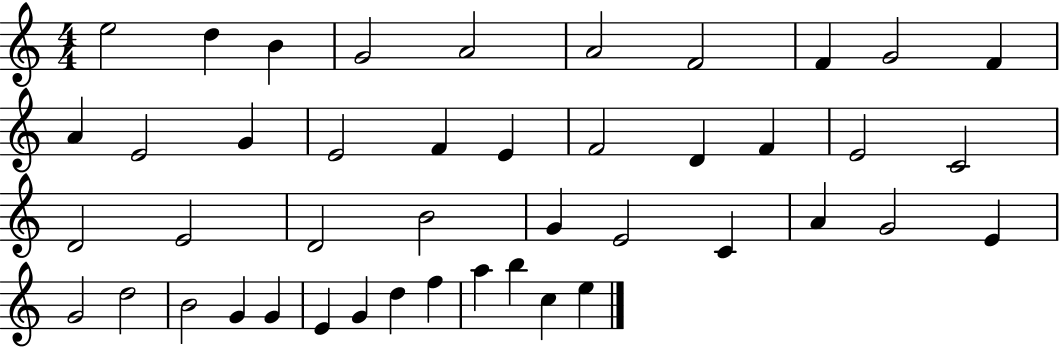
{
  \clef treble
  \numericTimeSignature
  \time 4/4
  \key c \major
  e''2 d''4 b'4 | g'2 a'2 | a'2 f'2 | f'4 g'2 f'4 | \break a'4 e'2 g'4 | e'2 f'4 e'4 | f'2 d'4 f'4 | e'2 c'2 | \break d'2 e'2 | d'2 b'2 | g'4 e'2 c'4 | a'4 g'2 e'4 | \break g'2 d''2 | b'2 g'4 g'4 | e'4 g'4 d''4 f''4 | a''4 b''4 c''4 e''4 | \break \bar "|."
}